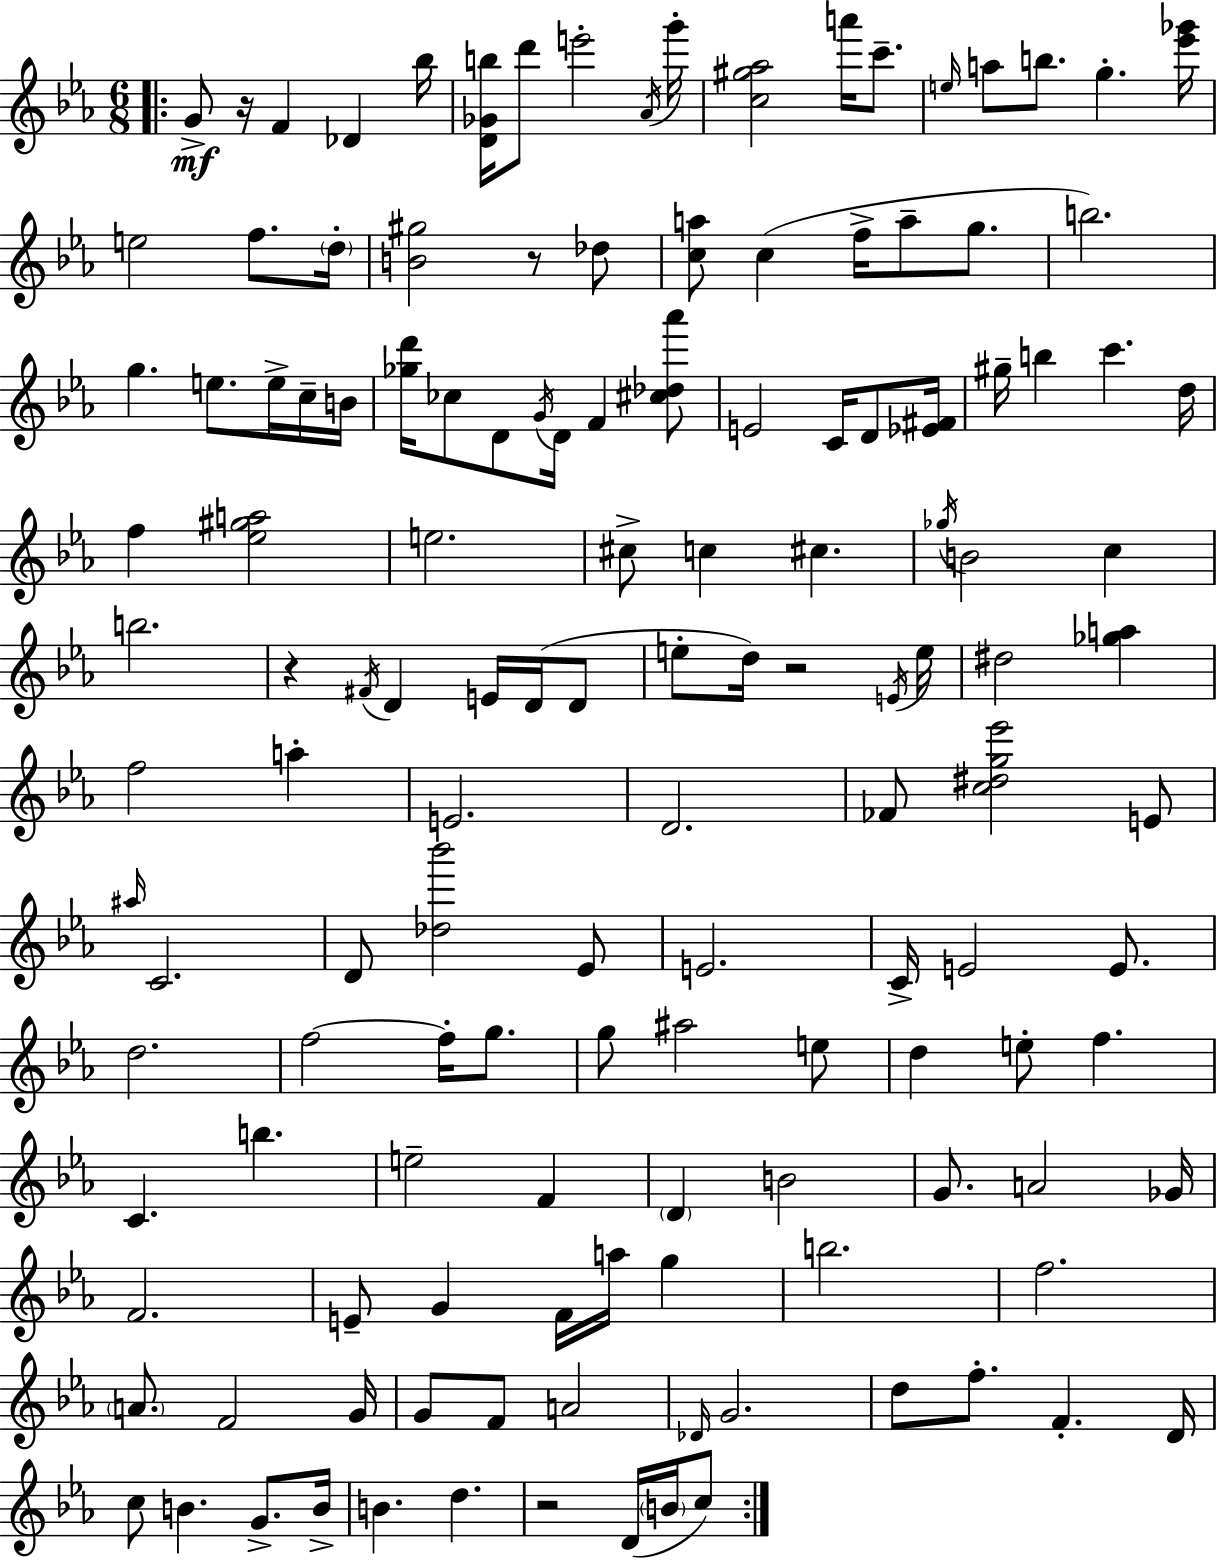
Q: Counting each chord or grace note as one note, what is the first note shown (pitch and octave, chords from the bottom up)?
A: G4